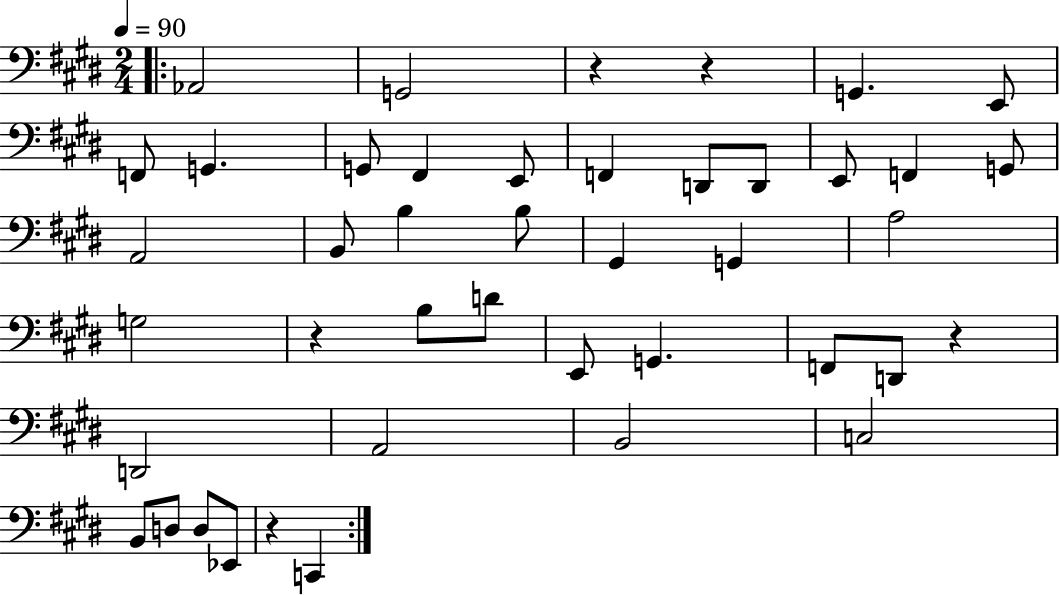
Ab2/h G2/h R/q R/q G2/q. E2/e F2/e G2/q. G2/e F#2/q E2/e F2/q D2/e D2/e E2/e F2/q G2/e A2/h B2/e B3/q B3/e G#2/q G2/q A3/h G3/h R/q B3/e D4/e E2/e G2/q. F2/e D2/e R/q D2/h A2/h B2/h C3/h B2/e D3/e D3/e Eb2/e R/q C2/q